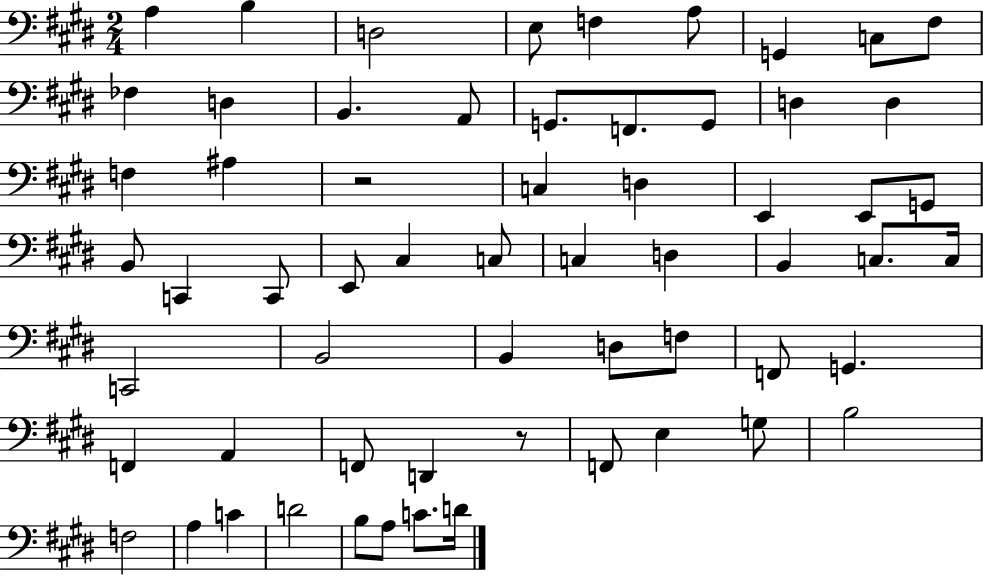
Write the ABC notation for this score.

X:1
T:
M:2/4
L:1/8
K:E clef=bass
A,2 B,2 | =D,4 | E, =F,2 A, | =G,,2 =C, F, |
_F,2 =D,2 | B,,3 A,, | =G,,3/2 =F,,3/2 =G,, | =D,2 =D,2 |
=F,2 ^A,2 | z4 | =C,2 =D,2 | E,,2 E,, =G,, |
B,, =C,,2 =C,, | E,, C,2 =C, | =C,2 =D,2 | B,,2 =C,3/2 =C,/2 |
=C,,4 | B,,4 | B,,2 =D, =F, | =F,, =G,,3 |
=F,,2 A,,2 | =F,, =D,,2 z | =F,, E,2 =G, | B,4 |
=F,4 | A,2 =C2 | =D4 | B, A, =C3/2 =D/2 |]